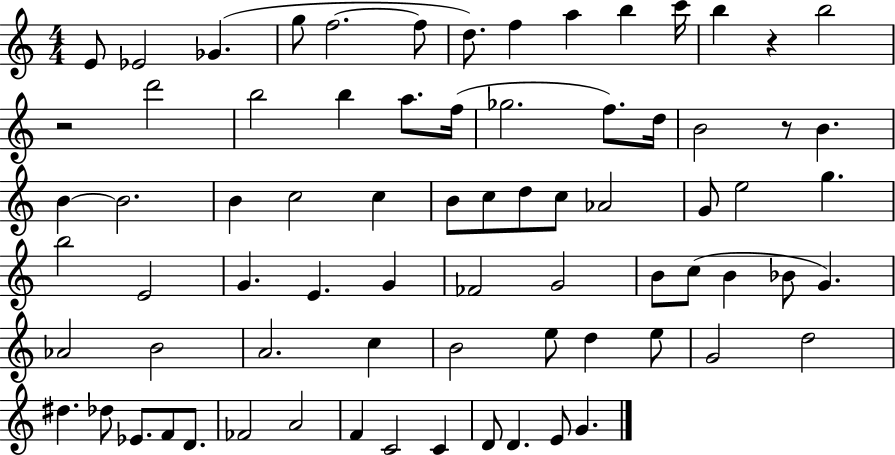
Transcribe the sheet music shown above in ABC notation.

X:1
T:
M:4/4
L:1/8
K:C
E _E4 (_G3 | g f6- f | d3/2) f2 a2 b2 c'/2 | b2 z2 b4 |
z4 d'4 | b4 b2 a3/2 (f/2 | _g6 f3/2) d/2 | B4 z B3 |
B2- B6 | B2 c4 c2 | B c d c _A4 | G e4 g3 |
b4 E4 | G3 E3 G2 | _F4 G4 | B (c B2 _B G3) |
_A4 B4 | A6 c2 | B4 e d2 e | G4 d4 |
^d3 _d _E3/2 F =D3/2 | _F4 A4 | F2 C4 C2 | D D3 E G3 |]